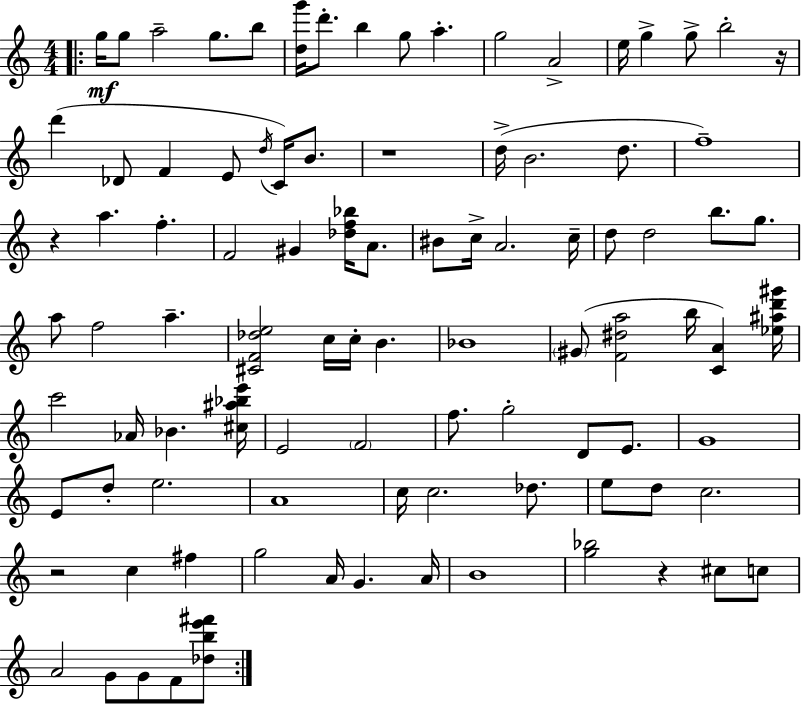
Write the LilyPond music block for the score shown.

{
  \clef treble
  \numericTimeSignature
  \time 4/4
  \key a \minor
  \repeat volta 2 { \bar ".|:" g''16\mf g''8 a''2-- g''8. b''8 | <d'' g'''>16 d'''8.-. b''4 g''8 a''4.-. | g''2 a'2-> | e''16 g''4-> g''8-> b''2-. r16 | \break d'''4( des'8 f'4 e'8 \acciaccatura { d''16 }) c'16 b'8. | r1 | d''16->( b'2. d''8. | f''1--) | \break r4 a''4. f''4.-. | f'2 gis'4 <des'' f'' bes''>16 a'8. | bis'8 c''16-> a'2. c''16-- | d''8 d''2 b''8. g''8. | \break a''8 f''2 a''4.-- | <cis' f' des'' e''>2 c''16 c''16-. b'4. | bes'1 | \parenthesize gis'8( <f' dis'' a''>2 b''16 <c' a'>4) <ees'' ais'' d''' gis'''>16 | \break c'''2 aes'16 bes'4. <cis'' ais'' bes'' e'''>16 | e'2 \parenthesize f'2 | f''8. g''2-. d'8 e'8. | g'1 | \break e'8 d''8-. e''2. | a'1 | c''16 c''2. des''8. | e''8 d''8 c''2. | \break r2 c''4 fis''4 | g''2 a'16 g'4. a'16 | b'1 | <g'' bes''>2 r4 cis''8 c''8 | \break a'2 g'8 g'8 f'8 <des'' b'' e''' fis'''>8 | }
}